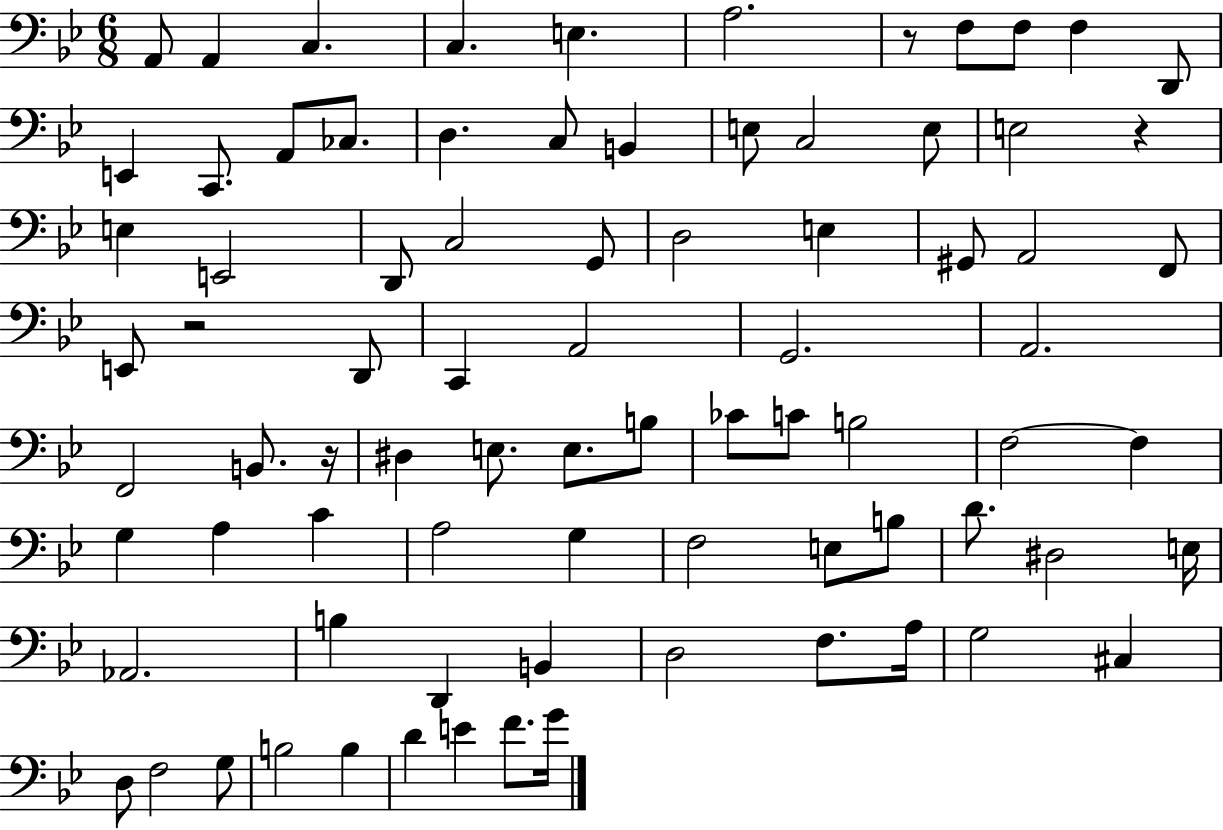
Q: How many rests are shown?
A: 4